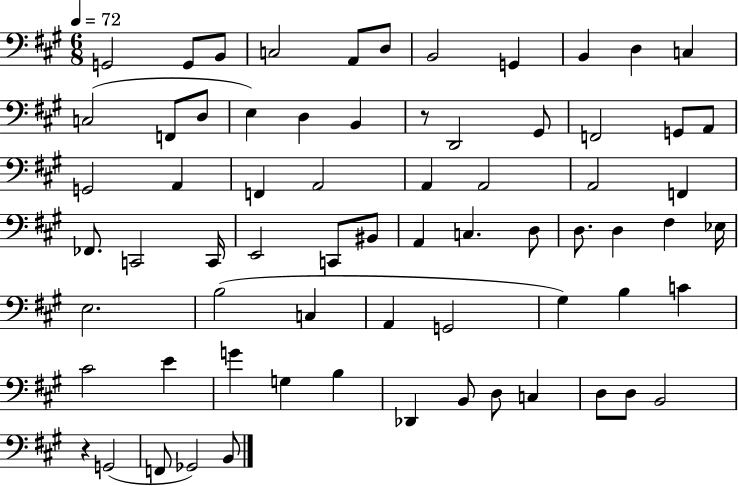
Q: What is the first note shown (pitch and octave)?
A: G2